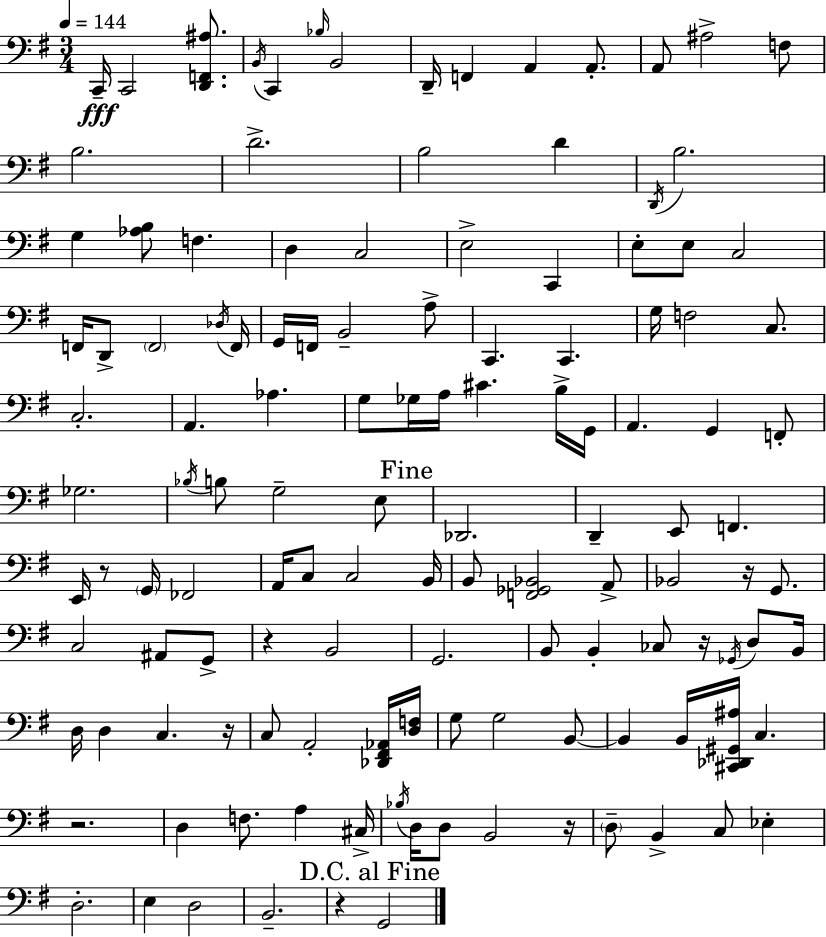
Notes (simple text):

C2/s C2/h [D2,F2,A#3]/e. {B2/s} C2/q {Bb3/s} B2/h D2/s F2/q A2/q A2/e. A2/e A#3/h F3/e B3/h. D4/h. B3/h D4/q {D2/s} B3/h. G3/q [Ab3,B3]/e F3/q. D3/q C3/h E3/h C2/q E3/e E3/e C3/h F2/s D2/e F2/h {Db3/s} F2/s G2/s F2/s B2/h A3/e C2/q. C2/q. G3/s F3/h C3/e. C3/h. A2/q. Ab3/q. G3/e Gb3/s A3/s C#4/q. B3/s G2/s A2/q. G2/q F2/e Gb3/h. {Bb3/s} B3/e G3/h E3/e Db2/h. D2/q E2/e F2/q. E2/s R/e G2/s Fb2/h A2/s C3/e C3/h B2/s B2/e [F2,Gb2,Bb2]/h A2/e Bb2/h R/s G2/e. C3/h A#2/e G2/e R/q B2/h G2/h. B2/e B2/q Cb3/e R/s {Gb2/s} D3/e B2/s D3/s D3/q C3/q. R/s C3/e A2/h [Db2,F#2,Ab2]/s [D3,F3]/s G3/e G3/h B2/e B2/q B2/s [C#2,Db2,G#2,A#3]/s C3/q. R/h. D3/q F3/e. A3/q C#3/s {Bb3/s} D3/s D3/e B2/h R/s D3/e B2/q C3/e Eb3/q D3/h. E3/q D3/h B2/h. R/q G2/h